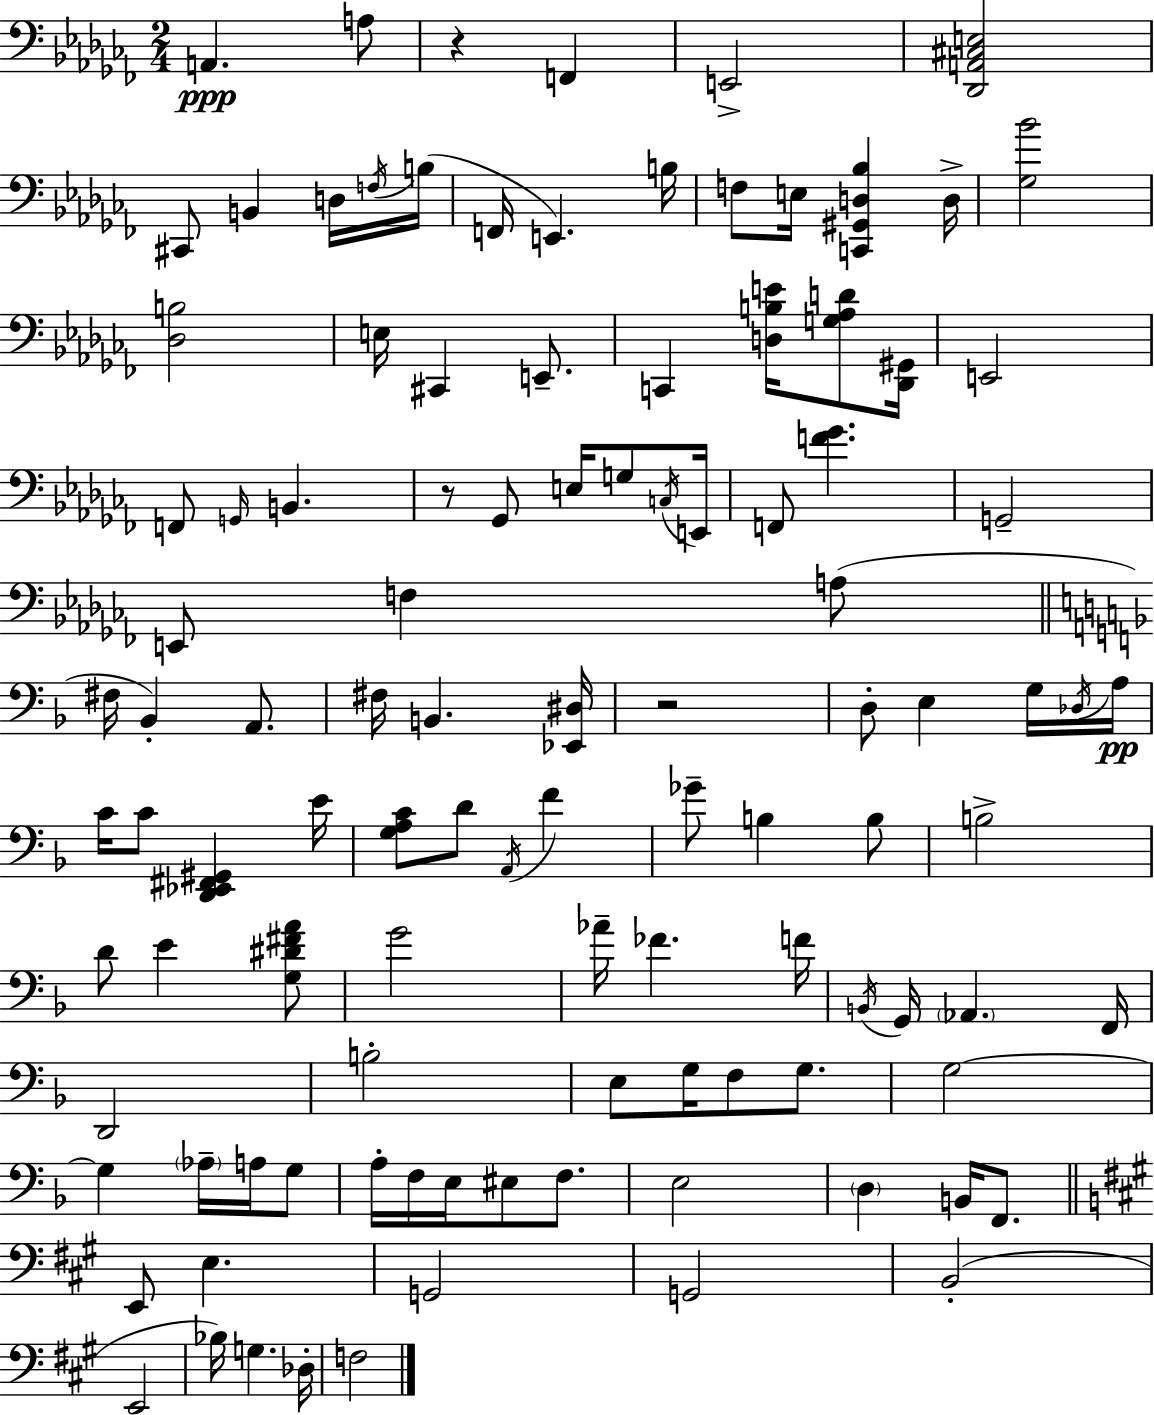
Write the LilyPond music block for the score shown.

{
  \clef bass
  \numericTimeSignature
  \time 2/4
  \key aes \minor
  a,4.\ppp a8 | r4 f,4 | e,2-> | <des, a, cis e>2 | \break cis,8 b,4 d16 \acciaccatura { f16 }( b16 | f,16 e,4.) b16 | f8 e16 <c, gis, d bes>4 d16-> | <ges bes'>2 | \break <des b>2 | e16 cis,4 e,8.-- | c,4 <d b e'>16 <g aes d'>8 <des, gis,>16 | e,2 | \break f,8 \grace { g,16 } b,4. | r8 ges,8 e16 g8 \acciaccatura { c16 } e,16 | f,8 <f' ges'>4. | g,2-- | \break e,8 f4 a8( | \bar "||" \break \key f \major fis16 bes,4-.) a,8. | fis16 b,4. <ees, dis>16 | r2 | d8-. e4 g16 \acciaccatura { des16 } a16\pp | \break c'16 c'8 <d, ees, fis, gis,>4 e'16 | <g a c'>8 d'8 \acciaccatura { a,16 } f'4 | ges'8-- b4 b8 | b2-> | \break d'8 e'4 <g dis' fis' a'>8 | g'2 | aes'16-- fes'4. f'16 | \acciaccatura { b,16 } g,16 \parenthesize aes,4. f,16 | \break d,2 | b2-. | e8 g16 f8 g8. | g2~ | \break g4 \parenthesize aes16-- a16 g8 | a16-. f16 e16 eis8 f8. | e2 | \parenthesize d4 b,16 f,8. | \break \bar "||" \break \key a \major e,8 e4. | g,2 | g,2 | b,2-.( | \break e,2 | bes16) g4. des16-. | f2 | \bar "|."
}